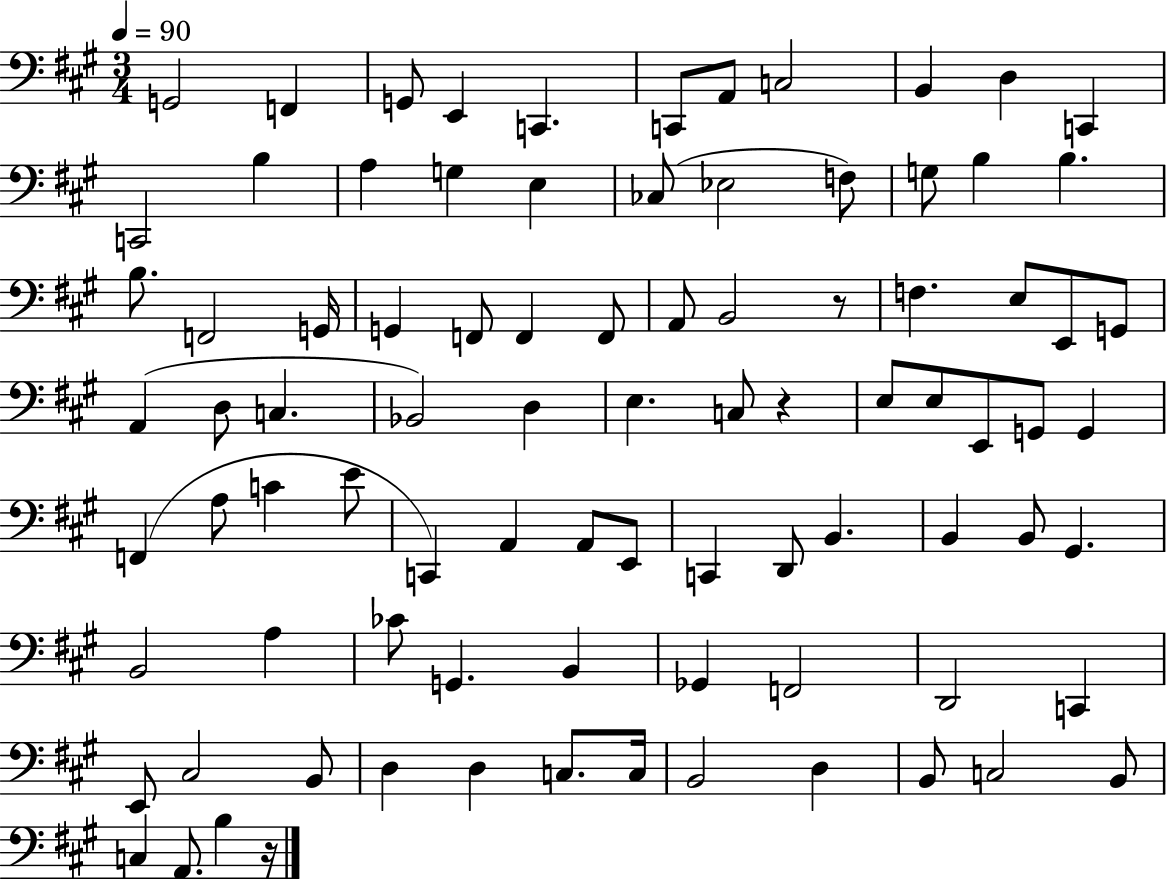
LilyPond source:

{
  \clef bass
  \numericTimeSignature
  \time 3/4
  \key a \major
  \tempo 4 = 90
  g,2 f,4 | g,8 e,4 c,4. | c,8 a,8 c2 | b,4 d4 c,4 | \break c,2 b4 | a4 g4 e4 | ces8( ees2 f8) | g8 b4 b4. | \break b8. f,2 g,16 | g,4 f,8 f,4 f,8 | a,8 b,2 r8 | f4. e8 e,8 g,8 | \break a,4( d8 c4. | bes,2) d4 | e4. c8 r4 | e8 e8 e,8 g,8 g,4 | \break f,4( a8 c'4 e'8 | c,4) a,4 a,8 e,8 | c,4 d,8 b,4. | b,4 b,8 gis,4. | \break b,2 a4 | ces'8 g,4. b,4 | ges,4 f,2 | d,2 c,4 | \break e,8 cis2 b,8 | d4 d4 c8. c16 | b,2 d4 | b,8 c2 b,8 | \break c4 a,8. b4 r16 | \bar "|."
}